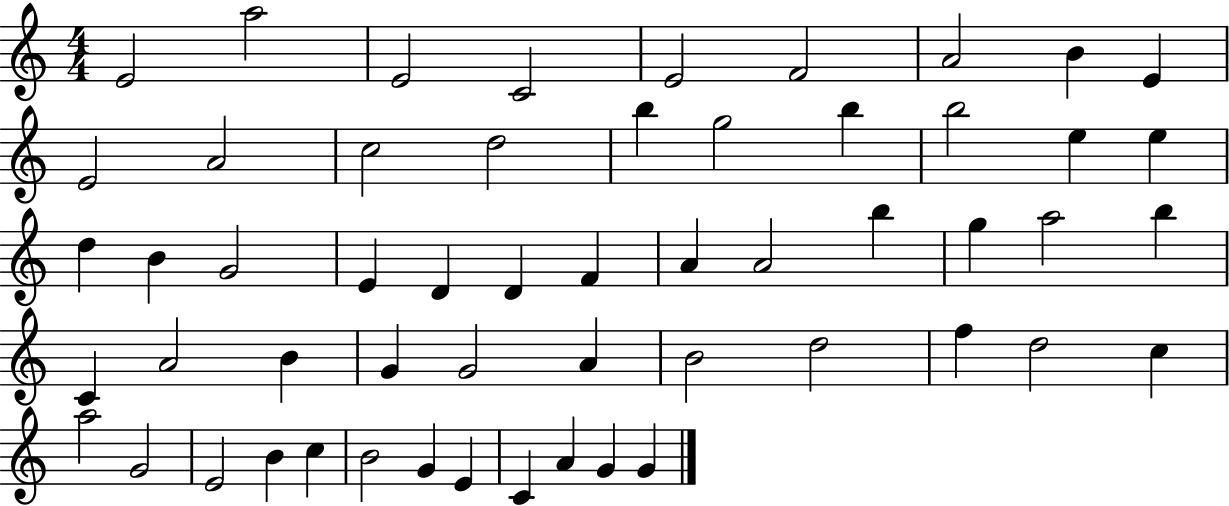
{
  \clef treble
  \numericTimeSignature
  \time 4/4
  \key c \major
  e'2 a''2 | e'2 c'2 | e'2 f'2 | a'2 b'4 e'4 | \break e'2 a'2 | c''2 d''2 | b''4 g''2 b''4 | b''2 e''4 e''4 | \break d''4 b'4 g'2 | e'4 d'4 d'4 f'4 | a'4 a'2 b''4 | g''4 a''2 b''4 | \break c'4 a'2 b'4 | g'4 g'2 a'4 | b'2 d''2 | f''4 d''2 c''4 | \break a''2 g'2 | e'2 b'4 c''4 | b'2 g'4 e'4 | c'4 a'4 g'4 g'4 | \break \bar "|."
}